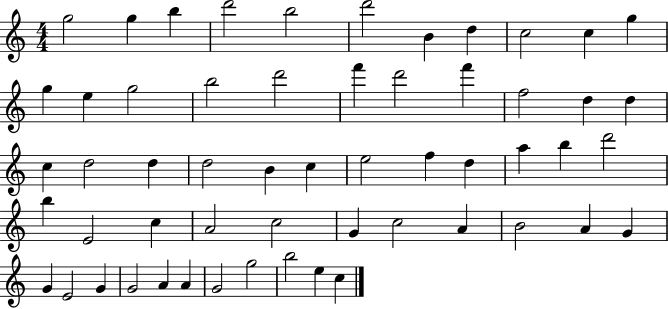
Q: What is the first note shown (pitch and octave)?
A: G5